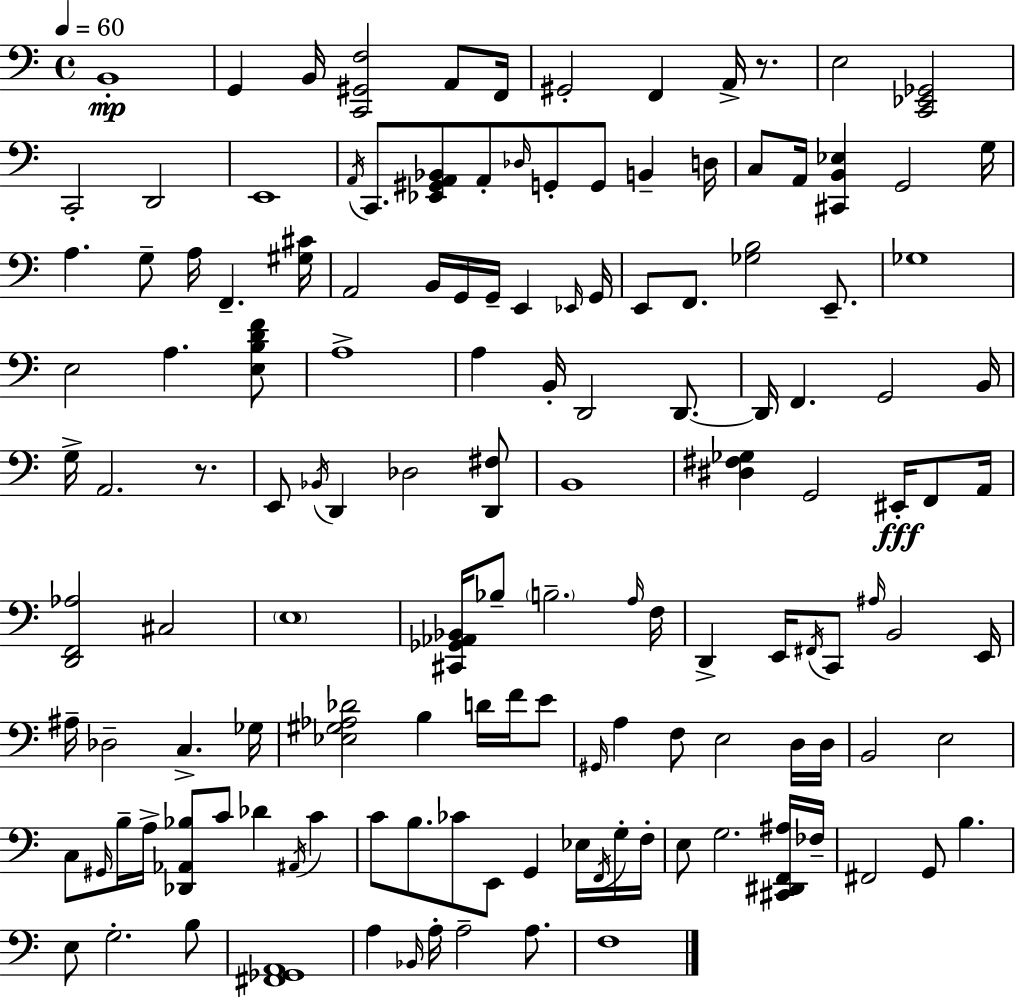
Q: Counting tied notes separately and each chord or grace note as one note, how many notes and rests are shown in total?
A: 139